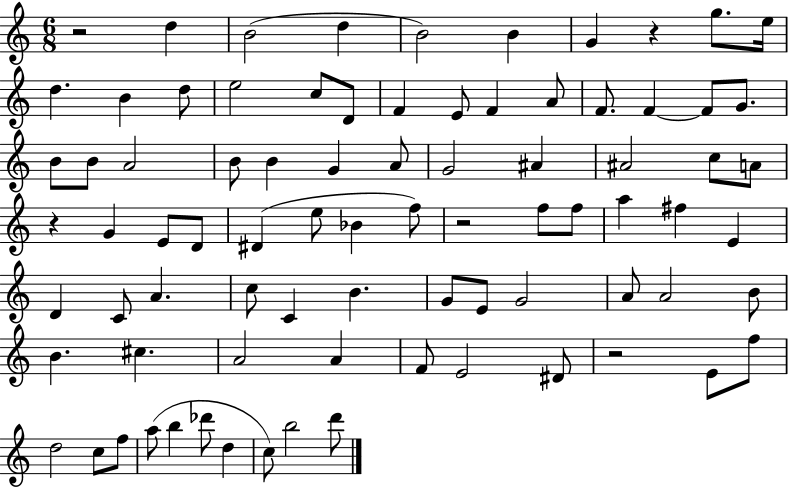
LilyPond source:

{
  \clef treble
  \numericTimeSignature
  \time 6/8
  \key c \major
  r2 d''4 | b'2( d''4 | b'2) b'4 | g'4 r4 g''8. e''16 | \break d''4. b'4 d''8 | e''2 c''8 d'8 | f'4 e'8 f'4 a'8 | f'8. f'4~ f'8 g'8. | \break b'8 b'8 a'2 | b'8 b'4 g'4 a'8 | g'2 ais'4 | ais'2 c''8 a'8 | \break r4 g'4 e'8 d'8 | dis'4( e''8 bes'4 f''8) | r2 f''8 f''8 | a''4 fis''4 e'4 | \break d'4 c'8 a'4. | c''8 c'4 b'4. | g'8 e'8 g'2 | a'8 a'2 b'8 | \break b'4. cis''4. | a'2 a'4 | f'8 e'2 dis'8 | r2 e'8 f''8 | \break d''2 c''8 f''8 | a''8( b''4 des'''8 d''4 | c''8) b''2 d'''8 | \bar "|."
}